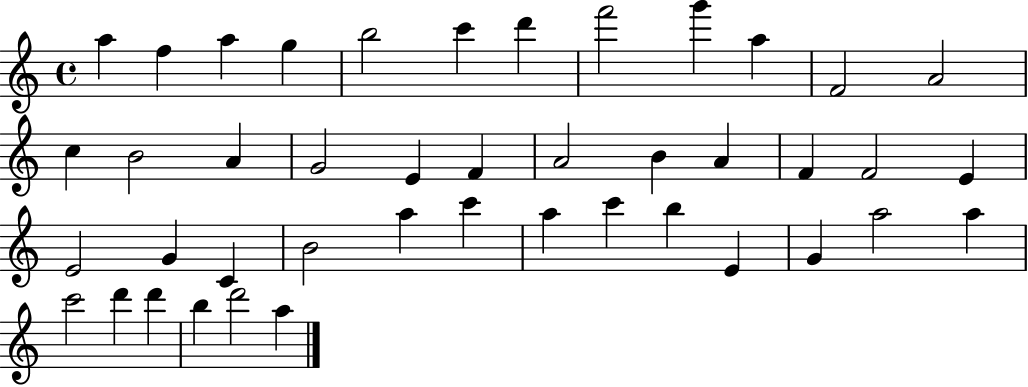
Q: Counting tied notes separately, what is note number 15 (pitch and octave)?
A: A4